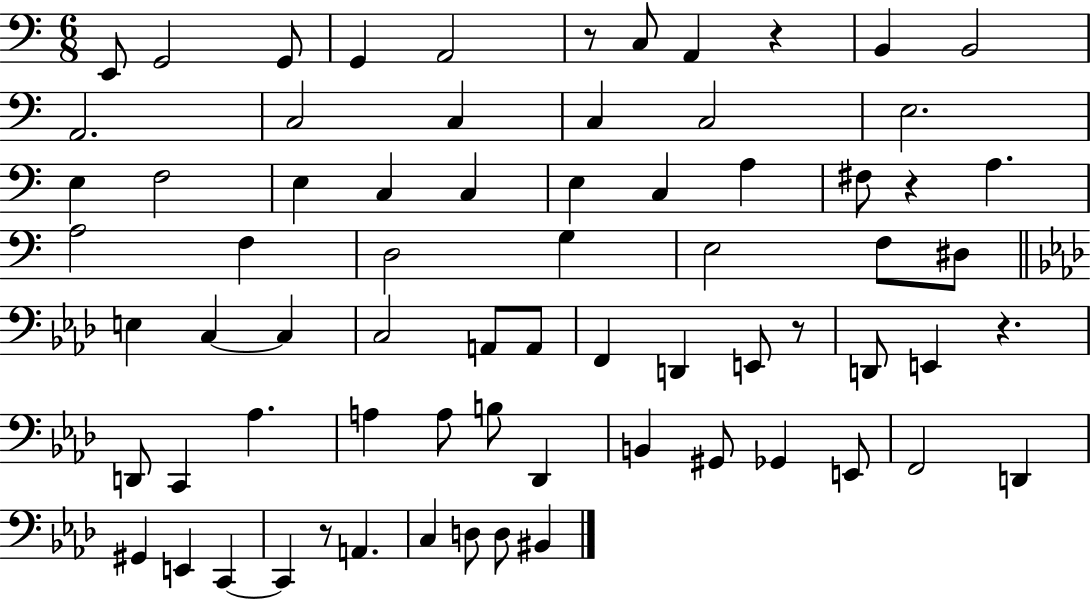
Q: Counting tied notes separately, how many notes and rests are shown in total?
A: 71